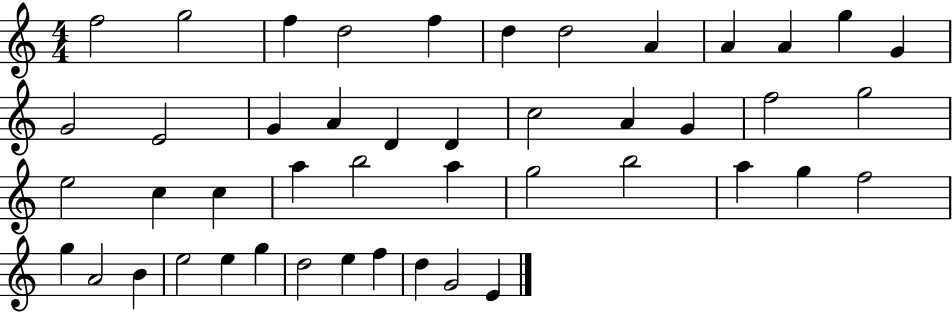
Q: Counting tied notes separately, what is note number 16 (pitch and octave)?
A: A4